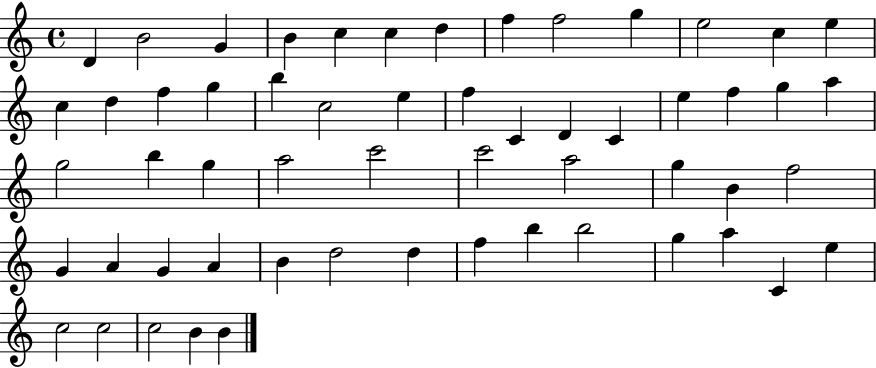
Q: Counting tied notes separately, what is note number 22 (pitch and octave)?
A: C4